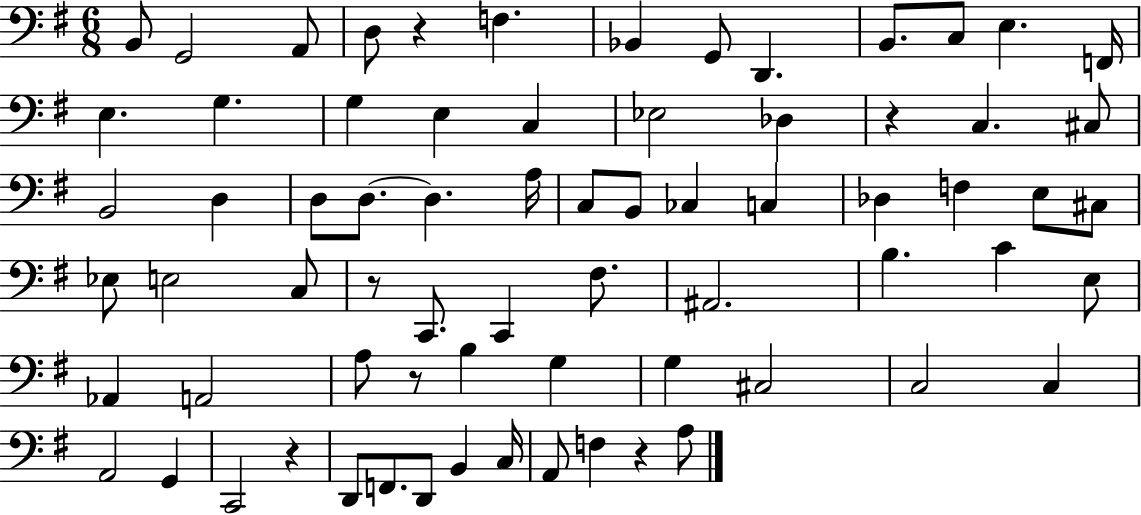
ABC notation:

X:1
T:
M:6/8
L:1/8
K:G clef=bass
B,, G,,4 A,, | D, z2 =F,3 | _B,,2 G,, D,,3 | B,,3/2 C, E,3 =F,,/2 |
E,3 G,3 | G,2 E,2 C,2 | _E,4 _D,2 | z2 C,3 ^C, |
B,,4 D,2 | D, D,3/2- D,3 A,/2 | C, B,, _C,2 =C,2 | _D,2 =F,2 E, ^C, |
_E, =E,4 C, | z C,,3/2 C,,2 F,3/2 | ^A,,6 | B,3 C2 E, |
_A,,2 =A,,4 | A, z B,2 G,2 | G,2 ^C,4 | C,4 C,2 |
A,,4 G,,2 | C,,4 z2 | D,, =F,,3/2 D,, B,,2 C,/2 | A,, =F,2 z2 A, |]